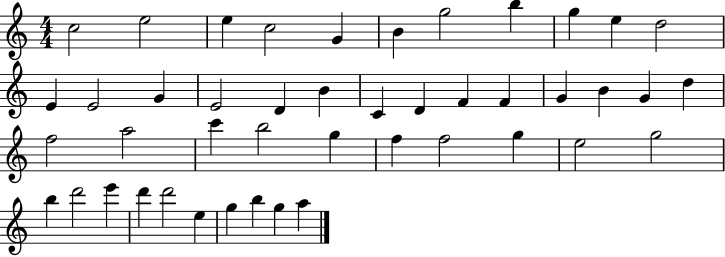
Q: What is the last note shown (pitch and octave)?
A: A5